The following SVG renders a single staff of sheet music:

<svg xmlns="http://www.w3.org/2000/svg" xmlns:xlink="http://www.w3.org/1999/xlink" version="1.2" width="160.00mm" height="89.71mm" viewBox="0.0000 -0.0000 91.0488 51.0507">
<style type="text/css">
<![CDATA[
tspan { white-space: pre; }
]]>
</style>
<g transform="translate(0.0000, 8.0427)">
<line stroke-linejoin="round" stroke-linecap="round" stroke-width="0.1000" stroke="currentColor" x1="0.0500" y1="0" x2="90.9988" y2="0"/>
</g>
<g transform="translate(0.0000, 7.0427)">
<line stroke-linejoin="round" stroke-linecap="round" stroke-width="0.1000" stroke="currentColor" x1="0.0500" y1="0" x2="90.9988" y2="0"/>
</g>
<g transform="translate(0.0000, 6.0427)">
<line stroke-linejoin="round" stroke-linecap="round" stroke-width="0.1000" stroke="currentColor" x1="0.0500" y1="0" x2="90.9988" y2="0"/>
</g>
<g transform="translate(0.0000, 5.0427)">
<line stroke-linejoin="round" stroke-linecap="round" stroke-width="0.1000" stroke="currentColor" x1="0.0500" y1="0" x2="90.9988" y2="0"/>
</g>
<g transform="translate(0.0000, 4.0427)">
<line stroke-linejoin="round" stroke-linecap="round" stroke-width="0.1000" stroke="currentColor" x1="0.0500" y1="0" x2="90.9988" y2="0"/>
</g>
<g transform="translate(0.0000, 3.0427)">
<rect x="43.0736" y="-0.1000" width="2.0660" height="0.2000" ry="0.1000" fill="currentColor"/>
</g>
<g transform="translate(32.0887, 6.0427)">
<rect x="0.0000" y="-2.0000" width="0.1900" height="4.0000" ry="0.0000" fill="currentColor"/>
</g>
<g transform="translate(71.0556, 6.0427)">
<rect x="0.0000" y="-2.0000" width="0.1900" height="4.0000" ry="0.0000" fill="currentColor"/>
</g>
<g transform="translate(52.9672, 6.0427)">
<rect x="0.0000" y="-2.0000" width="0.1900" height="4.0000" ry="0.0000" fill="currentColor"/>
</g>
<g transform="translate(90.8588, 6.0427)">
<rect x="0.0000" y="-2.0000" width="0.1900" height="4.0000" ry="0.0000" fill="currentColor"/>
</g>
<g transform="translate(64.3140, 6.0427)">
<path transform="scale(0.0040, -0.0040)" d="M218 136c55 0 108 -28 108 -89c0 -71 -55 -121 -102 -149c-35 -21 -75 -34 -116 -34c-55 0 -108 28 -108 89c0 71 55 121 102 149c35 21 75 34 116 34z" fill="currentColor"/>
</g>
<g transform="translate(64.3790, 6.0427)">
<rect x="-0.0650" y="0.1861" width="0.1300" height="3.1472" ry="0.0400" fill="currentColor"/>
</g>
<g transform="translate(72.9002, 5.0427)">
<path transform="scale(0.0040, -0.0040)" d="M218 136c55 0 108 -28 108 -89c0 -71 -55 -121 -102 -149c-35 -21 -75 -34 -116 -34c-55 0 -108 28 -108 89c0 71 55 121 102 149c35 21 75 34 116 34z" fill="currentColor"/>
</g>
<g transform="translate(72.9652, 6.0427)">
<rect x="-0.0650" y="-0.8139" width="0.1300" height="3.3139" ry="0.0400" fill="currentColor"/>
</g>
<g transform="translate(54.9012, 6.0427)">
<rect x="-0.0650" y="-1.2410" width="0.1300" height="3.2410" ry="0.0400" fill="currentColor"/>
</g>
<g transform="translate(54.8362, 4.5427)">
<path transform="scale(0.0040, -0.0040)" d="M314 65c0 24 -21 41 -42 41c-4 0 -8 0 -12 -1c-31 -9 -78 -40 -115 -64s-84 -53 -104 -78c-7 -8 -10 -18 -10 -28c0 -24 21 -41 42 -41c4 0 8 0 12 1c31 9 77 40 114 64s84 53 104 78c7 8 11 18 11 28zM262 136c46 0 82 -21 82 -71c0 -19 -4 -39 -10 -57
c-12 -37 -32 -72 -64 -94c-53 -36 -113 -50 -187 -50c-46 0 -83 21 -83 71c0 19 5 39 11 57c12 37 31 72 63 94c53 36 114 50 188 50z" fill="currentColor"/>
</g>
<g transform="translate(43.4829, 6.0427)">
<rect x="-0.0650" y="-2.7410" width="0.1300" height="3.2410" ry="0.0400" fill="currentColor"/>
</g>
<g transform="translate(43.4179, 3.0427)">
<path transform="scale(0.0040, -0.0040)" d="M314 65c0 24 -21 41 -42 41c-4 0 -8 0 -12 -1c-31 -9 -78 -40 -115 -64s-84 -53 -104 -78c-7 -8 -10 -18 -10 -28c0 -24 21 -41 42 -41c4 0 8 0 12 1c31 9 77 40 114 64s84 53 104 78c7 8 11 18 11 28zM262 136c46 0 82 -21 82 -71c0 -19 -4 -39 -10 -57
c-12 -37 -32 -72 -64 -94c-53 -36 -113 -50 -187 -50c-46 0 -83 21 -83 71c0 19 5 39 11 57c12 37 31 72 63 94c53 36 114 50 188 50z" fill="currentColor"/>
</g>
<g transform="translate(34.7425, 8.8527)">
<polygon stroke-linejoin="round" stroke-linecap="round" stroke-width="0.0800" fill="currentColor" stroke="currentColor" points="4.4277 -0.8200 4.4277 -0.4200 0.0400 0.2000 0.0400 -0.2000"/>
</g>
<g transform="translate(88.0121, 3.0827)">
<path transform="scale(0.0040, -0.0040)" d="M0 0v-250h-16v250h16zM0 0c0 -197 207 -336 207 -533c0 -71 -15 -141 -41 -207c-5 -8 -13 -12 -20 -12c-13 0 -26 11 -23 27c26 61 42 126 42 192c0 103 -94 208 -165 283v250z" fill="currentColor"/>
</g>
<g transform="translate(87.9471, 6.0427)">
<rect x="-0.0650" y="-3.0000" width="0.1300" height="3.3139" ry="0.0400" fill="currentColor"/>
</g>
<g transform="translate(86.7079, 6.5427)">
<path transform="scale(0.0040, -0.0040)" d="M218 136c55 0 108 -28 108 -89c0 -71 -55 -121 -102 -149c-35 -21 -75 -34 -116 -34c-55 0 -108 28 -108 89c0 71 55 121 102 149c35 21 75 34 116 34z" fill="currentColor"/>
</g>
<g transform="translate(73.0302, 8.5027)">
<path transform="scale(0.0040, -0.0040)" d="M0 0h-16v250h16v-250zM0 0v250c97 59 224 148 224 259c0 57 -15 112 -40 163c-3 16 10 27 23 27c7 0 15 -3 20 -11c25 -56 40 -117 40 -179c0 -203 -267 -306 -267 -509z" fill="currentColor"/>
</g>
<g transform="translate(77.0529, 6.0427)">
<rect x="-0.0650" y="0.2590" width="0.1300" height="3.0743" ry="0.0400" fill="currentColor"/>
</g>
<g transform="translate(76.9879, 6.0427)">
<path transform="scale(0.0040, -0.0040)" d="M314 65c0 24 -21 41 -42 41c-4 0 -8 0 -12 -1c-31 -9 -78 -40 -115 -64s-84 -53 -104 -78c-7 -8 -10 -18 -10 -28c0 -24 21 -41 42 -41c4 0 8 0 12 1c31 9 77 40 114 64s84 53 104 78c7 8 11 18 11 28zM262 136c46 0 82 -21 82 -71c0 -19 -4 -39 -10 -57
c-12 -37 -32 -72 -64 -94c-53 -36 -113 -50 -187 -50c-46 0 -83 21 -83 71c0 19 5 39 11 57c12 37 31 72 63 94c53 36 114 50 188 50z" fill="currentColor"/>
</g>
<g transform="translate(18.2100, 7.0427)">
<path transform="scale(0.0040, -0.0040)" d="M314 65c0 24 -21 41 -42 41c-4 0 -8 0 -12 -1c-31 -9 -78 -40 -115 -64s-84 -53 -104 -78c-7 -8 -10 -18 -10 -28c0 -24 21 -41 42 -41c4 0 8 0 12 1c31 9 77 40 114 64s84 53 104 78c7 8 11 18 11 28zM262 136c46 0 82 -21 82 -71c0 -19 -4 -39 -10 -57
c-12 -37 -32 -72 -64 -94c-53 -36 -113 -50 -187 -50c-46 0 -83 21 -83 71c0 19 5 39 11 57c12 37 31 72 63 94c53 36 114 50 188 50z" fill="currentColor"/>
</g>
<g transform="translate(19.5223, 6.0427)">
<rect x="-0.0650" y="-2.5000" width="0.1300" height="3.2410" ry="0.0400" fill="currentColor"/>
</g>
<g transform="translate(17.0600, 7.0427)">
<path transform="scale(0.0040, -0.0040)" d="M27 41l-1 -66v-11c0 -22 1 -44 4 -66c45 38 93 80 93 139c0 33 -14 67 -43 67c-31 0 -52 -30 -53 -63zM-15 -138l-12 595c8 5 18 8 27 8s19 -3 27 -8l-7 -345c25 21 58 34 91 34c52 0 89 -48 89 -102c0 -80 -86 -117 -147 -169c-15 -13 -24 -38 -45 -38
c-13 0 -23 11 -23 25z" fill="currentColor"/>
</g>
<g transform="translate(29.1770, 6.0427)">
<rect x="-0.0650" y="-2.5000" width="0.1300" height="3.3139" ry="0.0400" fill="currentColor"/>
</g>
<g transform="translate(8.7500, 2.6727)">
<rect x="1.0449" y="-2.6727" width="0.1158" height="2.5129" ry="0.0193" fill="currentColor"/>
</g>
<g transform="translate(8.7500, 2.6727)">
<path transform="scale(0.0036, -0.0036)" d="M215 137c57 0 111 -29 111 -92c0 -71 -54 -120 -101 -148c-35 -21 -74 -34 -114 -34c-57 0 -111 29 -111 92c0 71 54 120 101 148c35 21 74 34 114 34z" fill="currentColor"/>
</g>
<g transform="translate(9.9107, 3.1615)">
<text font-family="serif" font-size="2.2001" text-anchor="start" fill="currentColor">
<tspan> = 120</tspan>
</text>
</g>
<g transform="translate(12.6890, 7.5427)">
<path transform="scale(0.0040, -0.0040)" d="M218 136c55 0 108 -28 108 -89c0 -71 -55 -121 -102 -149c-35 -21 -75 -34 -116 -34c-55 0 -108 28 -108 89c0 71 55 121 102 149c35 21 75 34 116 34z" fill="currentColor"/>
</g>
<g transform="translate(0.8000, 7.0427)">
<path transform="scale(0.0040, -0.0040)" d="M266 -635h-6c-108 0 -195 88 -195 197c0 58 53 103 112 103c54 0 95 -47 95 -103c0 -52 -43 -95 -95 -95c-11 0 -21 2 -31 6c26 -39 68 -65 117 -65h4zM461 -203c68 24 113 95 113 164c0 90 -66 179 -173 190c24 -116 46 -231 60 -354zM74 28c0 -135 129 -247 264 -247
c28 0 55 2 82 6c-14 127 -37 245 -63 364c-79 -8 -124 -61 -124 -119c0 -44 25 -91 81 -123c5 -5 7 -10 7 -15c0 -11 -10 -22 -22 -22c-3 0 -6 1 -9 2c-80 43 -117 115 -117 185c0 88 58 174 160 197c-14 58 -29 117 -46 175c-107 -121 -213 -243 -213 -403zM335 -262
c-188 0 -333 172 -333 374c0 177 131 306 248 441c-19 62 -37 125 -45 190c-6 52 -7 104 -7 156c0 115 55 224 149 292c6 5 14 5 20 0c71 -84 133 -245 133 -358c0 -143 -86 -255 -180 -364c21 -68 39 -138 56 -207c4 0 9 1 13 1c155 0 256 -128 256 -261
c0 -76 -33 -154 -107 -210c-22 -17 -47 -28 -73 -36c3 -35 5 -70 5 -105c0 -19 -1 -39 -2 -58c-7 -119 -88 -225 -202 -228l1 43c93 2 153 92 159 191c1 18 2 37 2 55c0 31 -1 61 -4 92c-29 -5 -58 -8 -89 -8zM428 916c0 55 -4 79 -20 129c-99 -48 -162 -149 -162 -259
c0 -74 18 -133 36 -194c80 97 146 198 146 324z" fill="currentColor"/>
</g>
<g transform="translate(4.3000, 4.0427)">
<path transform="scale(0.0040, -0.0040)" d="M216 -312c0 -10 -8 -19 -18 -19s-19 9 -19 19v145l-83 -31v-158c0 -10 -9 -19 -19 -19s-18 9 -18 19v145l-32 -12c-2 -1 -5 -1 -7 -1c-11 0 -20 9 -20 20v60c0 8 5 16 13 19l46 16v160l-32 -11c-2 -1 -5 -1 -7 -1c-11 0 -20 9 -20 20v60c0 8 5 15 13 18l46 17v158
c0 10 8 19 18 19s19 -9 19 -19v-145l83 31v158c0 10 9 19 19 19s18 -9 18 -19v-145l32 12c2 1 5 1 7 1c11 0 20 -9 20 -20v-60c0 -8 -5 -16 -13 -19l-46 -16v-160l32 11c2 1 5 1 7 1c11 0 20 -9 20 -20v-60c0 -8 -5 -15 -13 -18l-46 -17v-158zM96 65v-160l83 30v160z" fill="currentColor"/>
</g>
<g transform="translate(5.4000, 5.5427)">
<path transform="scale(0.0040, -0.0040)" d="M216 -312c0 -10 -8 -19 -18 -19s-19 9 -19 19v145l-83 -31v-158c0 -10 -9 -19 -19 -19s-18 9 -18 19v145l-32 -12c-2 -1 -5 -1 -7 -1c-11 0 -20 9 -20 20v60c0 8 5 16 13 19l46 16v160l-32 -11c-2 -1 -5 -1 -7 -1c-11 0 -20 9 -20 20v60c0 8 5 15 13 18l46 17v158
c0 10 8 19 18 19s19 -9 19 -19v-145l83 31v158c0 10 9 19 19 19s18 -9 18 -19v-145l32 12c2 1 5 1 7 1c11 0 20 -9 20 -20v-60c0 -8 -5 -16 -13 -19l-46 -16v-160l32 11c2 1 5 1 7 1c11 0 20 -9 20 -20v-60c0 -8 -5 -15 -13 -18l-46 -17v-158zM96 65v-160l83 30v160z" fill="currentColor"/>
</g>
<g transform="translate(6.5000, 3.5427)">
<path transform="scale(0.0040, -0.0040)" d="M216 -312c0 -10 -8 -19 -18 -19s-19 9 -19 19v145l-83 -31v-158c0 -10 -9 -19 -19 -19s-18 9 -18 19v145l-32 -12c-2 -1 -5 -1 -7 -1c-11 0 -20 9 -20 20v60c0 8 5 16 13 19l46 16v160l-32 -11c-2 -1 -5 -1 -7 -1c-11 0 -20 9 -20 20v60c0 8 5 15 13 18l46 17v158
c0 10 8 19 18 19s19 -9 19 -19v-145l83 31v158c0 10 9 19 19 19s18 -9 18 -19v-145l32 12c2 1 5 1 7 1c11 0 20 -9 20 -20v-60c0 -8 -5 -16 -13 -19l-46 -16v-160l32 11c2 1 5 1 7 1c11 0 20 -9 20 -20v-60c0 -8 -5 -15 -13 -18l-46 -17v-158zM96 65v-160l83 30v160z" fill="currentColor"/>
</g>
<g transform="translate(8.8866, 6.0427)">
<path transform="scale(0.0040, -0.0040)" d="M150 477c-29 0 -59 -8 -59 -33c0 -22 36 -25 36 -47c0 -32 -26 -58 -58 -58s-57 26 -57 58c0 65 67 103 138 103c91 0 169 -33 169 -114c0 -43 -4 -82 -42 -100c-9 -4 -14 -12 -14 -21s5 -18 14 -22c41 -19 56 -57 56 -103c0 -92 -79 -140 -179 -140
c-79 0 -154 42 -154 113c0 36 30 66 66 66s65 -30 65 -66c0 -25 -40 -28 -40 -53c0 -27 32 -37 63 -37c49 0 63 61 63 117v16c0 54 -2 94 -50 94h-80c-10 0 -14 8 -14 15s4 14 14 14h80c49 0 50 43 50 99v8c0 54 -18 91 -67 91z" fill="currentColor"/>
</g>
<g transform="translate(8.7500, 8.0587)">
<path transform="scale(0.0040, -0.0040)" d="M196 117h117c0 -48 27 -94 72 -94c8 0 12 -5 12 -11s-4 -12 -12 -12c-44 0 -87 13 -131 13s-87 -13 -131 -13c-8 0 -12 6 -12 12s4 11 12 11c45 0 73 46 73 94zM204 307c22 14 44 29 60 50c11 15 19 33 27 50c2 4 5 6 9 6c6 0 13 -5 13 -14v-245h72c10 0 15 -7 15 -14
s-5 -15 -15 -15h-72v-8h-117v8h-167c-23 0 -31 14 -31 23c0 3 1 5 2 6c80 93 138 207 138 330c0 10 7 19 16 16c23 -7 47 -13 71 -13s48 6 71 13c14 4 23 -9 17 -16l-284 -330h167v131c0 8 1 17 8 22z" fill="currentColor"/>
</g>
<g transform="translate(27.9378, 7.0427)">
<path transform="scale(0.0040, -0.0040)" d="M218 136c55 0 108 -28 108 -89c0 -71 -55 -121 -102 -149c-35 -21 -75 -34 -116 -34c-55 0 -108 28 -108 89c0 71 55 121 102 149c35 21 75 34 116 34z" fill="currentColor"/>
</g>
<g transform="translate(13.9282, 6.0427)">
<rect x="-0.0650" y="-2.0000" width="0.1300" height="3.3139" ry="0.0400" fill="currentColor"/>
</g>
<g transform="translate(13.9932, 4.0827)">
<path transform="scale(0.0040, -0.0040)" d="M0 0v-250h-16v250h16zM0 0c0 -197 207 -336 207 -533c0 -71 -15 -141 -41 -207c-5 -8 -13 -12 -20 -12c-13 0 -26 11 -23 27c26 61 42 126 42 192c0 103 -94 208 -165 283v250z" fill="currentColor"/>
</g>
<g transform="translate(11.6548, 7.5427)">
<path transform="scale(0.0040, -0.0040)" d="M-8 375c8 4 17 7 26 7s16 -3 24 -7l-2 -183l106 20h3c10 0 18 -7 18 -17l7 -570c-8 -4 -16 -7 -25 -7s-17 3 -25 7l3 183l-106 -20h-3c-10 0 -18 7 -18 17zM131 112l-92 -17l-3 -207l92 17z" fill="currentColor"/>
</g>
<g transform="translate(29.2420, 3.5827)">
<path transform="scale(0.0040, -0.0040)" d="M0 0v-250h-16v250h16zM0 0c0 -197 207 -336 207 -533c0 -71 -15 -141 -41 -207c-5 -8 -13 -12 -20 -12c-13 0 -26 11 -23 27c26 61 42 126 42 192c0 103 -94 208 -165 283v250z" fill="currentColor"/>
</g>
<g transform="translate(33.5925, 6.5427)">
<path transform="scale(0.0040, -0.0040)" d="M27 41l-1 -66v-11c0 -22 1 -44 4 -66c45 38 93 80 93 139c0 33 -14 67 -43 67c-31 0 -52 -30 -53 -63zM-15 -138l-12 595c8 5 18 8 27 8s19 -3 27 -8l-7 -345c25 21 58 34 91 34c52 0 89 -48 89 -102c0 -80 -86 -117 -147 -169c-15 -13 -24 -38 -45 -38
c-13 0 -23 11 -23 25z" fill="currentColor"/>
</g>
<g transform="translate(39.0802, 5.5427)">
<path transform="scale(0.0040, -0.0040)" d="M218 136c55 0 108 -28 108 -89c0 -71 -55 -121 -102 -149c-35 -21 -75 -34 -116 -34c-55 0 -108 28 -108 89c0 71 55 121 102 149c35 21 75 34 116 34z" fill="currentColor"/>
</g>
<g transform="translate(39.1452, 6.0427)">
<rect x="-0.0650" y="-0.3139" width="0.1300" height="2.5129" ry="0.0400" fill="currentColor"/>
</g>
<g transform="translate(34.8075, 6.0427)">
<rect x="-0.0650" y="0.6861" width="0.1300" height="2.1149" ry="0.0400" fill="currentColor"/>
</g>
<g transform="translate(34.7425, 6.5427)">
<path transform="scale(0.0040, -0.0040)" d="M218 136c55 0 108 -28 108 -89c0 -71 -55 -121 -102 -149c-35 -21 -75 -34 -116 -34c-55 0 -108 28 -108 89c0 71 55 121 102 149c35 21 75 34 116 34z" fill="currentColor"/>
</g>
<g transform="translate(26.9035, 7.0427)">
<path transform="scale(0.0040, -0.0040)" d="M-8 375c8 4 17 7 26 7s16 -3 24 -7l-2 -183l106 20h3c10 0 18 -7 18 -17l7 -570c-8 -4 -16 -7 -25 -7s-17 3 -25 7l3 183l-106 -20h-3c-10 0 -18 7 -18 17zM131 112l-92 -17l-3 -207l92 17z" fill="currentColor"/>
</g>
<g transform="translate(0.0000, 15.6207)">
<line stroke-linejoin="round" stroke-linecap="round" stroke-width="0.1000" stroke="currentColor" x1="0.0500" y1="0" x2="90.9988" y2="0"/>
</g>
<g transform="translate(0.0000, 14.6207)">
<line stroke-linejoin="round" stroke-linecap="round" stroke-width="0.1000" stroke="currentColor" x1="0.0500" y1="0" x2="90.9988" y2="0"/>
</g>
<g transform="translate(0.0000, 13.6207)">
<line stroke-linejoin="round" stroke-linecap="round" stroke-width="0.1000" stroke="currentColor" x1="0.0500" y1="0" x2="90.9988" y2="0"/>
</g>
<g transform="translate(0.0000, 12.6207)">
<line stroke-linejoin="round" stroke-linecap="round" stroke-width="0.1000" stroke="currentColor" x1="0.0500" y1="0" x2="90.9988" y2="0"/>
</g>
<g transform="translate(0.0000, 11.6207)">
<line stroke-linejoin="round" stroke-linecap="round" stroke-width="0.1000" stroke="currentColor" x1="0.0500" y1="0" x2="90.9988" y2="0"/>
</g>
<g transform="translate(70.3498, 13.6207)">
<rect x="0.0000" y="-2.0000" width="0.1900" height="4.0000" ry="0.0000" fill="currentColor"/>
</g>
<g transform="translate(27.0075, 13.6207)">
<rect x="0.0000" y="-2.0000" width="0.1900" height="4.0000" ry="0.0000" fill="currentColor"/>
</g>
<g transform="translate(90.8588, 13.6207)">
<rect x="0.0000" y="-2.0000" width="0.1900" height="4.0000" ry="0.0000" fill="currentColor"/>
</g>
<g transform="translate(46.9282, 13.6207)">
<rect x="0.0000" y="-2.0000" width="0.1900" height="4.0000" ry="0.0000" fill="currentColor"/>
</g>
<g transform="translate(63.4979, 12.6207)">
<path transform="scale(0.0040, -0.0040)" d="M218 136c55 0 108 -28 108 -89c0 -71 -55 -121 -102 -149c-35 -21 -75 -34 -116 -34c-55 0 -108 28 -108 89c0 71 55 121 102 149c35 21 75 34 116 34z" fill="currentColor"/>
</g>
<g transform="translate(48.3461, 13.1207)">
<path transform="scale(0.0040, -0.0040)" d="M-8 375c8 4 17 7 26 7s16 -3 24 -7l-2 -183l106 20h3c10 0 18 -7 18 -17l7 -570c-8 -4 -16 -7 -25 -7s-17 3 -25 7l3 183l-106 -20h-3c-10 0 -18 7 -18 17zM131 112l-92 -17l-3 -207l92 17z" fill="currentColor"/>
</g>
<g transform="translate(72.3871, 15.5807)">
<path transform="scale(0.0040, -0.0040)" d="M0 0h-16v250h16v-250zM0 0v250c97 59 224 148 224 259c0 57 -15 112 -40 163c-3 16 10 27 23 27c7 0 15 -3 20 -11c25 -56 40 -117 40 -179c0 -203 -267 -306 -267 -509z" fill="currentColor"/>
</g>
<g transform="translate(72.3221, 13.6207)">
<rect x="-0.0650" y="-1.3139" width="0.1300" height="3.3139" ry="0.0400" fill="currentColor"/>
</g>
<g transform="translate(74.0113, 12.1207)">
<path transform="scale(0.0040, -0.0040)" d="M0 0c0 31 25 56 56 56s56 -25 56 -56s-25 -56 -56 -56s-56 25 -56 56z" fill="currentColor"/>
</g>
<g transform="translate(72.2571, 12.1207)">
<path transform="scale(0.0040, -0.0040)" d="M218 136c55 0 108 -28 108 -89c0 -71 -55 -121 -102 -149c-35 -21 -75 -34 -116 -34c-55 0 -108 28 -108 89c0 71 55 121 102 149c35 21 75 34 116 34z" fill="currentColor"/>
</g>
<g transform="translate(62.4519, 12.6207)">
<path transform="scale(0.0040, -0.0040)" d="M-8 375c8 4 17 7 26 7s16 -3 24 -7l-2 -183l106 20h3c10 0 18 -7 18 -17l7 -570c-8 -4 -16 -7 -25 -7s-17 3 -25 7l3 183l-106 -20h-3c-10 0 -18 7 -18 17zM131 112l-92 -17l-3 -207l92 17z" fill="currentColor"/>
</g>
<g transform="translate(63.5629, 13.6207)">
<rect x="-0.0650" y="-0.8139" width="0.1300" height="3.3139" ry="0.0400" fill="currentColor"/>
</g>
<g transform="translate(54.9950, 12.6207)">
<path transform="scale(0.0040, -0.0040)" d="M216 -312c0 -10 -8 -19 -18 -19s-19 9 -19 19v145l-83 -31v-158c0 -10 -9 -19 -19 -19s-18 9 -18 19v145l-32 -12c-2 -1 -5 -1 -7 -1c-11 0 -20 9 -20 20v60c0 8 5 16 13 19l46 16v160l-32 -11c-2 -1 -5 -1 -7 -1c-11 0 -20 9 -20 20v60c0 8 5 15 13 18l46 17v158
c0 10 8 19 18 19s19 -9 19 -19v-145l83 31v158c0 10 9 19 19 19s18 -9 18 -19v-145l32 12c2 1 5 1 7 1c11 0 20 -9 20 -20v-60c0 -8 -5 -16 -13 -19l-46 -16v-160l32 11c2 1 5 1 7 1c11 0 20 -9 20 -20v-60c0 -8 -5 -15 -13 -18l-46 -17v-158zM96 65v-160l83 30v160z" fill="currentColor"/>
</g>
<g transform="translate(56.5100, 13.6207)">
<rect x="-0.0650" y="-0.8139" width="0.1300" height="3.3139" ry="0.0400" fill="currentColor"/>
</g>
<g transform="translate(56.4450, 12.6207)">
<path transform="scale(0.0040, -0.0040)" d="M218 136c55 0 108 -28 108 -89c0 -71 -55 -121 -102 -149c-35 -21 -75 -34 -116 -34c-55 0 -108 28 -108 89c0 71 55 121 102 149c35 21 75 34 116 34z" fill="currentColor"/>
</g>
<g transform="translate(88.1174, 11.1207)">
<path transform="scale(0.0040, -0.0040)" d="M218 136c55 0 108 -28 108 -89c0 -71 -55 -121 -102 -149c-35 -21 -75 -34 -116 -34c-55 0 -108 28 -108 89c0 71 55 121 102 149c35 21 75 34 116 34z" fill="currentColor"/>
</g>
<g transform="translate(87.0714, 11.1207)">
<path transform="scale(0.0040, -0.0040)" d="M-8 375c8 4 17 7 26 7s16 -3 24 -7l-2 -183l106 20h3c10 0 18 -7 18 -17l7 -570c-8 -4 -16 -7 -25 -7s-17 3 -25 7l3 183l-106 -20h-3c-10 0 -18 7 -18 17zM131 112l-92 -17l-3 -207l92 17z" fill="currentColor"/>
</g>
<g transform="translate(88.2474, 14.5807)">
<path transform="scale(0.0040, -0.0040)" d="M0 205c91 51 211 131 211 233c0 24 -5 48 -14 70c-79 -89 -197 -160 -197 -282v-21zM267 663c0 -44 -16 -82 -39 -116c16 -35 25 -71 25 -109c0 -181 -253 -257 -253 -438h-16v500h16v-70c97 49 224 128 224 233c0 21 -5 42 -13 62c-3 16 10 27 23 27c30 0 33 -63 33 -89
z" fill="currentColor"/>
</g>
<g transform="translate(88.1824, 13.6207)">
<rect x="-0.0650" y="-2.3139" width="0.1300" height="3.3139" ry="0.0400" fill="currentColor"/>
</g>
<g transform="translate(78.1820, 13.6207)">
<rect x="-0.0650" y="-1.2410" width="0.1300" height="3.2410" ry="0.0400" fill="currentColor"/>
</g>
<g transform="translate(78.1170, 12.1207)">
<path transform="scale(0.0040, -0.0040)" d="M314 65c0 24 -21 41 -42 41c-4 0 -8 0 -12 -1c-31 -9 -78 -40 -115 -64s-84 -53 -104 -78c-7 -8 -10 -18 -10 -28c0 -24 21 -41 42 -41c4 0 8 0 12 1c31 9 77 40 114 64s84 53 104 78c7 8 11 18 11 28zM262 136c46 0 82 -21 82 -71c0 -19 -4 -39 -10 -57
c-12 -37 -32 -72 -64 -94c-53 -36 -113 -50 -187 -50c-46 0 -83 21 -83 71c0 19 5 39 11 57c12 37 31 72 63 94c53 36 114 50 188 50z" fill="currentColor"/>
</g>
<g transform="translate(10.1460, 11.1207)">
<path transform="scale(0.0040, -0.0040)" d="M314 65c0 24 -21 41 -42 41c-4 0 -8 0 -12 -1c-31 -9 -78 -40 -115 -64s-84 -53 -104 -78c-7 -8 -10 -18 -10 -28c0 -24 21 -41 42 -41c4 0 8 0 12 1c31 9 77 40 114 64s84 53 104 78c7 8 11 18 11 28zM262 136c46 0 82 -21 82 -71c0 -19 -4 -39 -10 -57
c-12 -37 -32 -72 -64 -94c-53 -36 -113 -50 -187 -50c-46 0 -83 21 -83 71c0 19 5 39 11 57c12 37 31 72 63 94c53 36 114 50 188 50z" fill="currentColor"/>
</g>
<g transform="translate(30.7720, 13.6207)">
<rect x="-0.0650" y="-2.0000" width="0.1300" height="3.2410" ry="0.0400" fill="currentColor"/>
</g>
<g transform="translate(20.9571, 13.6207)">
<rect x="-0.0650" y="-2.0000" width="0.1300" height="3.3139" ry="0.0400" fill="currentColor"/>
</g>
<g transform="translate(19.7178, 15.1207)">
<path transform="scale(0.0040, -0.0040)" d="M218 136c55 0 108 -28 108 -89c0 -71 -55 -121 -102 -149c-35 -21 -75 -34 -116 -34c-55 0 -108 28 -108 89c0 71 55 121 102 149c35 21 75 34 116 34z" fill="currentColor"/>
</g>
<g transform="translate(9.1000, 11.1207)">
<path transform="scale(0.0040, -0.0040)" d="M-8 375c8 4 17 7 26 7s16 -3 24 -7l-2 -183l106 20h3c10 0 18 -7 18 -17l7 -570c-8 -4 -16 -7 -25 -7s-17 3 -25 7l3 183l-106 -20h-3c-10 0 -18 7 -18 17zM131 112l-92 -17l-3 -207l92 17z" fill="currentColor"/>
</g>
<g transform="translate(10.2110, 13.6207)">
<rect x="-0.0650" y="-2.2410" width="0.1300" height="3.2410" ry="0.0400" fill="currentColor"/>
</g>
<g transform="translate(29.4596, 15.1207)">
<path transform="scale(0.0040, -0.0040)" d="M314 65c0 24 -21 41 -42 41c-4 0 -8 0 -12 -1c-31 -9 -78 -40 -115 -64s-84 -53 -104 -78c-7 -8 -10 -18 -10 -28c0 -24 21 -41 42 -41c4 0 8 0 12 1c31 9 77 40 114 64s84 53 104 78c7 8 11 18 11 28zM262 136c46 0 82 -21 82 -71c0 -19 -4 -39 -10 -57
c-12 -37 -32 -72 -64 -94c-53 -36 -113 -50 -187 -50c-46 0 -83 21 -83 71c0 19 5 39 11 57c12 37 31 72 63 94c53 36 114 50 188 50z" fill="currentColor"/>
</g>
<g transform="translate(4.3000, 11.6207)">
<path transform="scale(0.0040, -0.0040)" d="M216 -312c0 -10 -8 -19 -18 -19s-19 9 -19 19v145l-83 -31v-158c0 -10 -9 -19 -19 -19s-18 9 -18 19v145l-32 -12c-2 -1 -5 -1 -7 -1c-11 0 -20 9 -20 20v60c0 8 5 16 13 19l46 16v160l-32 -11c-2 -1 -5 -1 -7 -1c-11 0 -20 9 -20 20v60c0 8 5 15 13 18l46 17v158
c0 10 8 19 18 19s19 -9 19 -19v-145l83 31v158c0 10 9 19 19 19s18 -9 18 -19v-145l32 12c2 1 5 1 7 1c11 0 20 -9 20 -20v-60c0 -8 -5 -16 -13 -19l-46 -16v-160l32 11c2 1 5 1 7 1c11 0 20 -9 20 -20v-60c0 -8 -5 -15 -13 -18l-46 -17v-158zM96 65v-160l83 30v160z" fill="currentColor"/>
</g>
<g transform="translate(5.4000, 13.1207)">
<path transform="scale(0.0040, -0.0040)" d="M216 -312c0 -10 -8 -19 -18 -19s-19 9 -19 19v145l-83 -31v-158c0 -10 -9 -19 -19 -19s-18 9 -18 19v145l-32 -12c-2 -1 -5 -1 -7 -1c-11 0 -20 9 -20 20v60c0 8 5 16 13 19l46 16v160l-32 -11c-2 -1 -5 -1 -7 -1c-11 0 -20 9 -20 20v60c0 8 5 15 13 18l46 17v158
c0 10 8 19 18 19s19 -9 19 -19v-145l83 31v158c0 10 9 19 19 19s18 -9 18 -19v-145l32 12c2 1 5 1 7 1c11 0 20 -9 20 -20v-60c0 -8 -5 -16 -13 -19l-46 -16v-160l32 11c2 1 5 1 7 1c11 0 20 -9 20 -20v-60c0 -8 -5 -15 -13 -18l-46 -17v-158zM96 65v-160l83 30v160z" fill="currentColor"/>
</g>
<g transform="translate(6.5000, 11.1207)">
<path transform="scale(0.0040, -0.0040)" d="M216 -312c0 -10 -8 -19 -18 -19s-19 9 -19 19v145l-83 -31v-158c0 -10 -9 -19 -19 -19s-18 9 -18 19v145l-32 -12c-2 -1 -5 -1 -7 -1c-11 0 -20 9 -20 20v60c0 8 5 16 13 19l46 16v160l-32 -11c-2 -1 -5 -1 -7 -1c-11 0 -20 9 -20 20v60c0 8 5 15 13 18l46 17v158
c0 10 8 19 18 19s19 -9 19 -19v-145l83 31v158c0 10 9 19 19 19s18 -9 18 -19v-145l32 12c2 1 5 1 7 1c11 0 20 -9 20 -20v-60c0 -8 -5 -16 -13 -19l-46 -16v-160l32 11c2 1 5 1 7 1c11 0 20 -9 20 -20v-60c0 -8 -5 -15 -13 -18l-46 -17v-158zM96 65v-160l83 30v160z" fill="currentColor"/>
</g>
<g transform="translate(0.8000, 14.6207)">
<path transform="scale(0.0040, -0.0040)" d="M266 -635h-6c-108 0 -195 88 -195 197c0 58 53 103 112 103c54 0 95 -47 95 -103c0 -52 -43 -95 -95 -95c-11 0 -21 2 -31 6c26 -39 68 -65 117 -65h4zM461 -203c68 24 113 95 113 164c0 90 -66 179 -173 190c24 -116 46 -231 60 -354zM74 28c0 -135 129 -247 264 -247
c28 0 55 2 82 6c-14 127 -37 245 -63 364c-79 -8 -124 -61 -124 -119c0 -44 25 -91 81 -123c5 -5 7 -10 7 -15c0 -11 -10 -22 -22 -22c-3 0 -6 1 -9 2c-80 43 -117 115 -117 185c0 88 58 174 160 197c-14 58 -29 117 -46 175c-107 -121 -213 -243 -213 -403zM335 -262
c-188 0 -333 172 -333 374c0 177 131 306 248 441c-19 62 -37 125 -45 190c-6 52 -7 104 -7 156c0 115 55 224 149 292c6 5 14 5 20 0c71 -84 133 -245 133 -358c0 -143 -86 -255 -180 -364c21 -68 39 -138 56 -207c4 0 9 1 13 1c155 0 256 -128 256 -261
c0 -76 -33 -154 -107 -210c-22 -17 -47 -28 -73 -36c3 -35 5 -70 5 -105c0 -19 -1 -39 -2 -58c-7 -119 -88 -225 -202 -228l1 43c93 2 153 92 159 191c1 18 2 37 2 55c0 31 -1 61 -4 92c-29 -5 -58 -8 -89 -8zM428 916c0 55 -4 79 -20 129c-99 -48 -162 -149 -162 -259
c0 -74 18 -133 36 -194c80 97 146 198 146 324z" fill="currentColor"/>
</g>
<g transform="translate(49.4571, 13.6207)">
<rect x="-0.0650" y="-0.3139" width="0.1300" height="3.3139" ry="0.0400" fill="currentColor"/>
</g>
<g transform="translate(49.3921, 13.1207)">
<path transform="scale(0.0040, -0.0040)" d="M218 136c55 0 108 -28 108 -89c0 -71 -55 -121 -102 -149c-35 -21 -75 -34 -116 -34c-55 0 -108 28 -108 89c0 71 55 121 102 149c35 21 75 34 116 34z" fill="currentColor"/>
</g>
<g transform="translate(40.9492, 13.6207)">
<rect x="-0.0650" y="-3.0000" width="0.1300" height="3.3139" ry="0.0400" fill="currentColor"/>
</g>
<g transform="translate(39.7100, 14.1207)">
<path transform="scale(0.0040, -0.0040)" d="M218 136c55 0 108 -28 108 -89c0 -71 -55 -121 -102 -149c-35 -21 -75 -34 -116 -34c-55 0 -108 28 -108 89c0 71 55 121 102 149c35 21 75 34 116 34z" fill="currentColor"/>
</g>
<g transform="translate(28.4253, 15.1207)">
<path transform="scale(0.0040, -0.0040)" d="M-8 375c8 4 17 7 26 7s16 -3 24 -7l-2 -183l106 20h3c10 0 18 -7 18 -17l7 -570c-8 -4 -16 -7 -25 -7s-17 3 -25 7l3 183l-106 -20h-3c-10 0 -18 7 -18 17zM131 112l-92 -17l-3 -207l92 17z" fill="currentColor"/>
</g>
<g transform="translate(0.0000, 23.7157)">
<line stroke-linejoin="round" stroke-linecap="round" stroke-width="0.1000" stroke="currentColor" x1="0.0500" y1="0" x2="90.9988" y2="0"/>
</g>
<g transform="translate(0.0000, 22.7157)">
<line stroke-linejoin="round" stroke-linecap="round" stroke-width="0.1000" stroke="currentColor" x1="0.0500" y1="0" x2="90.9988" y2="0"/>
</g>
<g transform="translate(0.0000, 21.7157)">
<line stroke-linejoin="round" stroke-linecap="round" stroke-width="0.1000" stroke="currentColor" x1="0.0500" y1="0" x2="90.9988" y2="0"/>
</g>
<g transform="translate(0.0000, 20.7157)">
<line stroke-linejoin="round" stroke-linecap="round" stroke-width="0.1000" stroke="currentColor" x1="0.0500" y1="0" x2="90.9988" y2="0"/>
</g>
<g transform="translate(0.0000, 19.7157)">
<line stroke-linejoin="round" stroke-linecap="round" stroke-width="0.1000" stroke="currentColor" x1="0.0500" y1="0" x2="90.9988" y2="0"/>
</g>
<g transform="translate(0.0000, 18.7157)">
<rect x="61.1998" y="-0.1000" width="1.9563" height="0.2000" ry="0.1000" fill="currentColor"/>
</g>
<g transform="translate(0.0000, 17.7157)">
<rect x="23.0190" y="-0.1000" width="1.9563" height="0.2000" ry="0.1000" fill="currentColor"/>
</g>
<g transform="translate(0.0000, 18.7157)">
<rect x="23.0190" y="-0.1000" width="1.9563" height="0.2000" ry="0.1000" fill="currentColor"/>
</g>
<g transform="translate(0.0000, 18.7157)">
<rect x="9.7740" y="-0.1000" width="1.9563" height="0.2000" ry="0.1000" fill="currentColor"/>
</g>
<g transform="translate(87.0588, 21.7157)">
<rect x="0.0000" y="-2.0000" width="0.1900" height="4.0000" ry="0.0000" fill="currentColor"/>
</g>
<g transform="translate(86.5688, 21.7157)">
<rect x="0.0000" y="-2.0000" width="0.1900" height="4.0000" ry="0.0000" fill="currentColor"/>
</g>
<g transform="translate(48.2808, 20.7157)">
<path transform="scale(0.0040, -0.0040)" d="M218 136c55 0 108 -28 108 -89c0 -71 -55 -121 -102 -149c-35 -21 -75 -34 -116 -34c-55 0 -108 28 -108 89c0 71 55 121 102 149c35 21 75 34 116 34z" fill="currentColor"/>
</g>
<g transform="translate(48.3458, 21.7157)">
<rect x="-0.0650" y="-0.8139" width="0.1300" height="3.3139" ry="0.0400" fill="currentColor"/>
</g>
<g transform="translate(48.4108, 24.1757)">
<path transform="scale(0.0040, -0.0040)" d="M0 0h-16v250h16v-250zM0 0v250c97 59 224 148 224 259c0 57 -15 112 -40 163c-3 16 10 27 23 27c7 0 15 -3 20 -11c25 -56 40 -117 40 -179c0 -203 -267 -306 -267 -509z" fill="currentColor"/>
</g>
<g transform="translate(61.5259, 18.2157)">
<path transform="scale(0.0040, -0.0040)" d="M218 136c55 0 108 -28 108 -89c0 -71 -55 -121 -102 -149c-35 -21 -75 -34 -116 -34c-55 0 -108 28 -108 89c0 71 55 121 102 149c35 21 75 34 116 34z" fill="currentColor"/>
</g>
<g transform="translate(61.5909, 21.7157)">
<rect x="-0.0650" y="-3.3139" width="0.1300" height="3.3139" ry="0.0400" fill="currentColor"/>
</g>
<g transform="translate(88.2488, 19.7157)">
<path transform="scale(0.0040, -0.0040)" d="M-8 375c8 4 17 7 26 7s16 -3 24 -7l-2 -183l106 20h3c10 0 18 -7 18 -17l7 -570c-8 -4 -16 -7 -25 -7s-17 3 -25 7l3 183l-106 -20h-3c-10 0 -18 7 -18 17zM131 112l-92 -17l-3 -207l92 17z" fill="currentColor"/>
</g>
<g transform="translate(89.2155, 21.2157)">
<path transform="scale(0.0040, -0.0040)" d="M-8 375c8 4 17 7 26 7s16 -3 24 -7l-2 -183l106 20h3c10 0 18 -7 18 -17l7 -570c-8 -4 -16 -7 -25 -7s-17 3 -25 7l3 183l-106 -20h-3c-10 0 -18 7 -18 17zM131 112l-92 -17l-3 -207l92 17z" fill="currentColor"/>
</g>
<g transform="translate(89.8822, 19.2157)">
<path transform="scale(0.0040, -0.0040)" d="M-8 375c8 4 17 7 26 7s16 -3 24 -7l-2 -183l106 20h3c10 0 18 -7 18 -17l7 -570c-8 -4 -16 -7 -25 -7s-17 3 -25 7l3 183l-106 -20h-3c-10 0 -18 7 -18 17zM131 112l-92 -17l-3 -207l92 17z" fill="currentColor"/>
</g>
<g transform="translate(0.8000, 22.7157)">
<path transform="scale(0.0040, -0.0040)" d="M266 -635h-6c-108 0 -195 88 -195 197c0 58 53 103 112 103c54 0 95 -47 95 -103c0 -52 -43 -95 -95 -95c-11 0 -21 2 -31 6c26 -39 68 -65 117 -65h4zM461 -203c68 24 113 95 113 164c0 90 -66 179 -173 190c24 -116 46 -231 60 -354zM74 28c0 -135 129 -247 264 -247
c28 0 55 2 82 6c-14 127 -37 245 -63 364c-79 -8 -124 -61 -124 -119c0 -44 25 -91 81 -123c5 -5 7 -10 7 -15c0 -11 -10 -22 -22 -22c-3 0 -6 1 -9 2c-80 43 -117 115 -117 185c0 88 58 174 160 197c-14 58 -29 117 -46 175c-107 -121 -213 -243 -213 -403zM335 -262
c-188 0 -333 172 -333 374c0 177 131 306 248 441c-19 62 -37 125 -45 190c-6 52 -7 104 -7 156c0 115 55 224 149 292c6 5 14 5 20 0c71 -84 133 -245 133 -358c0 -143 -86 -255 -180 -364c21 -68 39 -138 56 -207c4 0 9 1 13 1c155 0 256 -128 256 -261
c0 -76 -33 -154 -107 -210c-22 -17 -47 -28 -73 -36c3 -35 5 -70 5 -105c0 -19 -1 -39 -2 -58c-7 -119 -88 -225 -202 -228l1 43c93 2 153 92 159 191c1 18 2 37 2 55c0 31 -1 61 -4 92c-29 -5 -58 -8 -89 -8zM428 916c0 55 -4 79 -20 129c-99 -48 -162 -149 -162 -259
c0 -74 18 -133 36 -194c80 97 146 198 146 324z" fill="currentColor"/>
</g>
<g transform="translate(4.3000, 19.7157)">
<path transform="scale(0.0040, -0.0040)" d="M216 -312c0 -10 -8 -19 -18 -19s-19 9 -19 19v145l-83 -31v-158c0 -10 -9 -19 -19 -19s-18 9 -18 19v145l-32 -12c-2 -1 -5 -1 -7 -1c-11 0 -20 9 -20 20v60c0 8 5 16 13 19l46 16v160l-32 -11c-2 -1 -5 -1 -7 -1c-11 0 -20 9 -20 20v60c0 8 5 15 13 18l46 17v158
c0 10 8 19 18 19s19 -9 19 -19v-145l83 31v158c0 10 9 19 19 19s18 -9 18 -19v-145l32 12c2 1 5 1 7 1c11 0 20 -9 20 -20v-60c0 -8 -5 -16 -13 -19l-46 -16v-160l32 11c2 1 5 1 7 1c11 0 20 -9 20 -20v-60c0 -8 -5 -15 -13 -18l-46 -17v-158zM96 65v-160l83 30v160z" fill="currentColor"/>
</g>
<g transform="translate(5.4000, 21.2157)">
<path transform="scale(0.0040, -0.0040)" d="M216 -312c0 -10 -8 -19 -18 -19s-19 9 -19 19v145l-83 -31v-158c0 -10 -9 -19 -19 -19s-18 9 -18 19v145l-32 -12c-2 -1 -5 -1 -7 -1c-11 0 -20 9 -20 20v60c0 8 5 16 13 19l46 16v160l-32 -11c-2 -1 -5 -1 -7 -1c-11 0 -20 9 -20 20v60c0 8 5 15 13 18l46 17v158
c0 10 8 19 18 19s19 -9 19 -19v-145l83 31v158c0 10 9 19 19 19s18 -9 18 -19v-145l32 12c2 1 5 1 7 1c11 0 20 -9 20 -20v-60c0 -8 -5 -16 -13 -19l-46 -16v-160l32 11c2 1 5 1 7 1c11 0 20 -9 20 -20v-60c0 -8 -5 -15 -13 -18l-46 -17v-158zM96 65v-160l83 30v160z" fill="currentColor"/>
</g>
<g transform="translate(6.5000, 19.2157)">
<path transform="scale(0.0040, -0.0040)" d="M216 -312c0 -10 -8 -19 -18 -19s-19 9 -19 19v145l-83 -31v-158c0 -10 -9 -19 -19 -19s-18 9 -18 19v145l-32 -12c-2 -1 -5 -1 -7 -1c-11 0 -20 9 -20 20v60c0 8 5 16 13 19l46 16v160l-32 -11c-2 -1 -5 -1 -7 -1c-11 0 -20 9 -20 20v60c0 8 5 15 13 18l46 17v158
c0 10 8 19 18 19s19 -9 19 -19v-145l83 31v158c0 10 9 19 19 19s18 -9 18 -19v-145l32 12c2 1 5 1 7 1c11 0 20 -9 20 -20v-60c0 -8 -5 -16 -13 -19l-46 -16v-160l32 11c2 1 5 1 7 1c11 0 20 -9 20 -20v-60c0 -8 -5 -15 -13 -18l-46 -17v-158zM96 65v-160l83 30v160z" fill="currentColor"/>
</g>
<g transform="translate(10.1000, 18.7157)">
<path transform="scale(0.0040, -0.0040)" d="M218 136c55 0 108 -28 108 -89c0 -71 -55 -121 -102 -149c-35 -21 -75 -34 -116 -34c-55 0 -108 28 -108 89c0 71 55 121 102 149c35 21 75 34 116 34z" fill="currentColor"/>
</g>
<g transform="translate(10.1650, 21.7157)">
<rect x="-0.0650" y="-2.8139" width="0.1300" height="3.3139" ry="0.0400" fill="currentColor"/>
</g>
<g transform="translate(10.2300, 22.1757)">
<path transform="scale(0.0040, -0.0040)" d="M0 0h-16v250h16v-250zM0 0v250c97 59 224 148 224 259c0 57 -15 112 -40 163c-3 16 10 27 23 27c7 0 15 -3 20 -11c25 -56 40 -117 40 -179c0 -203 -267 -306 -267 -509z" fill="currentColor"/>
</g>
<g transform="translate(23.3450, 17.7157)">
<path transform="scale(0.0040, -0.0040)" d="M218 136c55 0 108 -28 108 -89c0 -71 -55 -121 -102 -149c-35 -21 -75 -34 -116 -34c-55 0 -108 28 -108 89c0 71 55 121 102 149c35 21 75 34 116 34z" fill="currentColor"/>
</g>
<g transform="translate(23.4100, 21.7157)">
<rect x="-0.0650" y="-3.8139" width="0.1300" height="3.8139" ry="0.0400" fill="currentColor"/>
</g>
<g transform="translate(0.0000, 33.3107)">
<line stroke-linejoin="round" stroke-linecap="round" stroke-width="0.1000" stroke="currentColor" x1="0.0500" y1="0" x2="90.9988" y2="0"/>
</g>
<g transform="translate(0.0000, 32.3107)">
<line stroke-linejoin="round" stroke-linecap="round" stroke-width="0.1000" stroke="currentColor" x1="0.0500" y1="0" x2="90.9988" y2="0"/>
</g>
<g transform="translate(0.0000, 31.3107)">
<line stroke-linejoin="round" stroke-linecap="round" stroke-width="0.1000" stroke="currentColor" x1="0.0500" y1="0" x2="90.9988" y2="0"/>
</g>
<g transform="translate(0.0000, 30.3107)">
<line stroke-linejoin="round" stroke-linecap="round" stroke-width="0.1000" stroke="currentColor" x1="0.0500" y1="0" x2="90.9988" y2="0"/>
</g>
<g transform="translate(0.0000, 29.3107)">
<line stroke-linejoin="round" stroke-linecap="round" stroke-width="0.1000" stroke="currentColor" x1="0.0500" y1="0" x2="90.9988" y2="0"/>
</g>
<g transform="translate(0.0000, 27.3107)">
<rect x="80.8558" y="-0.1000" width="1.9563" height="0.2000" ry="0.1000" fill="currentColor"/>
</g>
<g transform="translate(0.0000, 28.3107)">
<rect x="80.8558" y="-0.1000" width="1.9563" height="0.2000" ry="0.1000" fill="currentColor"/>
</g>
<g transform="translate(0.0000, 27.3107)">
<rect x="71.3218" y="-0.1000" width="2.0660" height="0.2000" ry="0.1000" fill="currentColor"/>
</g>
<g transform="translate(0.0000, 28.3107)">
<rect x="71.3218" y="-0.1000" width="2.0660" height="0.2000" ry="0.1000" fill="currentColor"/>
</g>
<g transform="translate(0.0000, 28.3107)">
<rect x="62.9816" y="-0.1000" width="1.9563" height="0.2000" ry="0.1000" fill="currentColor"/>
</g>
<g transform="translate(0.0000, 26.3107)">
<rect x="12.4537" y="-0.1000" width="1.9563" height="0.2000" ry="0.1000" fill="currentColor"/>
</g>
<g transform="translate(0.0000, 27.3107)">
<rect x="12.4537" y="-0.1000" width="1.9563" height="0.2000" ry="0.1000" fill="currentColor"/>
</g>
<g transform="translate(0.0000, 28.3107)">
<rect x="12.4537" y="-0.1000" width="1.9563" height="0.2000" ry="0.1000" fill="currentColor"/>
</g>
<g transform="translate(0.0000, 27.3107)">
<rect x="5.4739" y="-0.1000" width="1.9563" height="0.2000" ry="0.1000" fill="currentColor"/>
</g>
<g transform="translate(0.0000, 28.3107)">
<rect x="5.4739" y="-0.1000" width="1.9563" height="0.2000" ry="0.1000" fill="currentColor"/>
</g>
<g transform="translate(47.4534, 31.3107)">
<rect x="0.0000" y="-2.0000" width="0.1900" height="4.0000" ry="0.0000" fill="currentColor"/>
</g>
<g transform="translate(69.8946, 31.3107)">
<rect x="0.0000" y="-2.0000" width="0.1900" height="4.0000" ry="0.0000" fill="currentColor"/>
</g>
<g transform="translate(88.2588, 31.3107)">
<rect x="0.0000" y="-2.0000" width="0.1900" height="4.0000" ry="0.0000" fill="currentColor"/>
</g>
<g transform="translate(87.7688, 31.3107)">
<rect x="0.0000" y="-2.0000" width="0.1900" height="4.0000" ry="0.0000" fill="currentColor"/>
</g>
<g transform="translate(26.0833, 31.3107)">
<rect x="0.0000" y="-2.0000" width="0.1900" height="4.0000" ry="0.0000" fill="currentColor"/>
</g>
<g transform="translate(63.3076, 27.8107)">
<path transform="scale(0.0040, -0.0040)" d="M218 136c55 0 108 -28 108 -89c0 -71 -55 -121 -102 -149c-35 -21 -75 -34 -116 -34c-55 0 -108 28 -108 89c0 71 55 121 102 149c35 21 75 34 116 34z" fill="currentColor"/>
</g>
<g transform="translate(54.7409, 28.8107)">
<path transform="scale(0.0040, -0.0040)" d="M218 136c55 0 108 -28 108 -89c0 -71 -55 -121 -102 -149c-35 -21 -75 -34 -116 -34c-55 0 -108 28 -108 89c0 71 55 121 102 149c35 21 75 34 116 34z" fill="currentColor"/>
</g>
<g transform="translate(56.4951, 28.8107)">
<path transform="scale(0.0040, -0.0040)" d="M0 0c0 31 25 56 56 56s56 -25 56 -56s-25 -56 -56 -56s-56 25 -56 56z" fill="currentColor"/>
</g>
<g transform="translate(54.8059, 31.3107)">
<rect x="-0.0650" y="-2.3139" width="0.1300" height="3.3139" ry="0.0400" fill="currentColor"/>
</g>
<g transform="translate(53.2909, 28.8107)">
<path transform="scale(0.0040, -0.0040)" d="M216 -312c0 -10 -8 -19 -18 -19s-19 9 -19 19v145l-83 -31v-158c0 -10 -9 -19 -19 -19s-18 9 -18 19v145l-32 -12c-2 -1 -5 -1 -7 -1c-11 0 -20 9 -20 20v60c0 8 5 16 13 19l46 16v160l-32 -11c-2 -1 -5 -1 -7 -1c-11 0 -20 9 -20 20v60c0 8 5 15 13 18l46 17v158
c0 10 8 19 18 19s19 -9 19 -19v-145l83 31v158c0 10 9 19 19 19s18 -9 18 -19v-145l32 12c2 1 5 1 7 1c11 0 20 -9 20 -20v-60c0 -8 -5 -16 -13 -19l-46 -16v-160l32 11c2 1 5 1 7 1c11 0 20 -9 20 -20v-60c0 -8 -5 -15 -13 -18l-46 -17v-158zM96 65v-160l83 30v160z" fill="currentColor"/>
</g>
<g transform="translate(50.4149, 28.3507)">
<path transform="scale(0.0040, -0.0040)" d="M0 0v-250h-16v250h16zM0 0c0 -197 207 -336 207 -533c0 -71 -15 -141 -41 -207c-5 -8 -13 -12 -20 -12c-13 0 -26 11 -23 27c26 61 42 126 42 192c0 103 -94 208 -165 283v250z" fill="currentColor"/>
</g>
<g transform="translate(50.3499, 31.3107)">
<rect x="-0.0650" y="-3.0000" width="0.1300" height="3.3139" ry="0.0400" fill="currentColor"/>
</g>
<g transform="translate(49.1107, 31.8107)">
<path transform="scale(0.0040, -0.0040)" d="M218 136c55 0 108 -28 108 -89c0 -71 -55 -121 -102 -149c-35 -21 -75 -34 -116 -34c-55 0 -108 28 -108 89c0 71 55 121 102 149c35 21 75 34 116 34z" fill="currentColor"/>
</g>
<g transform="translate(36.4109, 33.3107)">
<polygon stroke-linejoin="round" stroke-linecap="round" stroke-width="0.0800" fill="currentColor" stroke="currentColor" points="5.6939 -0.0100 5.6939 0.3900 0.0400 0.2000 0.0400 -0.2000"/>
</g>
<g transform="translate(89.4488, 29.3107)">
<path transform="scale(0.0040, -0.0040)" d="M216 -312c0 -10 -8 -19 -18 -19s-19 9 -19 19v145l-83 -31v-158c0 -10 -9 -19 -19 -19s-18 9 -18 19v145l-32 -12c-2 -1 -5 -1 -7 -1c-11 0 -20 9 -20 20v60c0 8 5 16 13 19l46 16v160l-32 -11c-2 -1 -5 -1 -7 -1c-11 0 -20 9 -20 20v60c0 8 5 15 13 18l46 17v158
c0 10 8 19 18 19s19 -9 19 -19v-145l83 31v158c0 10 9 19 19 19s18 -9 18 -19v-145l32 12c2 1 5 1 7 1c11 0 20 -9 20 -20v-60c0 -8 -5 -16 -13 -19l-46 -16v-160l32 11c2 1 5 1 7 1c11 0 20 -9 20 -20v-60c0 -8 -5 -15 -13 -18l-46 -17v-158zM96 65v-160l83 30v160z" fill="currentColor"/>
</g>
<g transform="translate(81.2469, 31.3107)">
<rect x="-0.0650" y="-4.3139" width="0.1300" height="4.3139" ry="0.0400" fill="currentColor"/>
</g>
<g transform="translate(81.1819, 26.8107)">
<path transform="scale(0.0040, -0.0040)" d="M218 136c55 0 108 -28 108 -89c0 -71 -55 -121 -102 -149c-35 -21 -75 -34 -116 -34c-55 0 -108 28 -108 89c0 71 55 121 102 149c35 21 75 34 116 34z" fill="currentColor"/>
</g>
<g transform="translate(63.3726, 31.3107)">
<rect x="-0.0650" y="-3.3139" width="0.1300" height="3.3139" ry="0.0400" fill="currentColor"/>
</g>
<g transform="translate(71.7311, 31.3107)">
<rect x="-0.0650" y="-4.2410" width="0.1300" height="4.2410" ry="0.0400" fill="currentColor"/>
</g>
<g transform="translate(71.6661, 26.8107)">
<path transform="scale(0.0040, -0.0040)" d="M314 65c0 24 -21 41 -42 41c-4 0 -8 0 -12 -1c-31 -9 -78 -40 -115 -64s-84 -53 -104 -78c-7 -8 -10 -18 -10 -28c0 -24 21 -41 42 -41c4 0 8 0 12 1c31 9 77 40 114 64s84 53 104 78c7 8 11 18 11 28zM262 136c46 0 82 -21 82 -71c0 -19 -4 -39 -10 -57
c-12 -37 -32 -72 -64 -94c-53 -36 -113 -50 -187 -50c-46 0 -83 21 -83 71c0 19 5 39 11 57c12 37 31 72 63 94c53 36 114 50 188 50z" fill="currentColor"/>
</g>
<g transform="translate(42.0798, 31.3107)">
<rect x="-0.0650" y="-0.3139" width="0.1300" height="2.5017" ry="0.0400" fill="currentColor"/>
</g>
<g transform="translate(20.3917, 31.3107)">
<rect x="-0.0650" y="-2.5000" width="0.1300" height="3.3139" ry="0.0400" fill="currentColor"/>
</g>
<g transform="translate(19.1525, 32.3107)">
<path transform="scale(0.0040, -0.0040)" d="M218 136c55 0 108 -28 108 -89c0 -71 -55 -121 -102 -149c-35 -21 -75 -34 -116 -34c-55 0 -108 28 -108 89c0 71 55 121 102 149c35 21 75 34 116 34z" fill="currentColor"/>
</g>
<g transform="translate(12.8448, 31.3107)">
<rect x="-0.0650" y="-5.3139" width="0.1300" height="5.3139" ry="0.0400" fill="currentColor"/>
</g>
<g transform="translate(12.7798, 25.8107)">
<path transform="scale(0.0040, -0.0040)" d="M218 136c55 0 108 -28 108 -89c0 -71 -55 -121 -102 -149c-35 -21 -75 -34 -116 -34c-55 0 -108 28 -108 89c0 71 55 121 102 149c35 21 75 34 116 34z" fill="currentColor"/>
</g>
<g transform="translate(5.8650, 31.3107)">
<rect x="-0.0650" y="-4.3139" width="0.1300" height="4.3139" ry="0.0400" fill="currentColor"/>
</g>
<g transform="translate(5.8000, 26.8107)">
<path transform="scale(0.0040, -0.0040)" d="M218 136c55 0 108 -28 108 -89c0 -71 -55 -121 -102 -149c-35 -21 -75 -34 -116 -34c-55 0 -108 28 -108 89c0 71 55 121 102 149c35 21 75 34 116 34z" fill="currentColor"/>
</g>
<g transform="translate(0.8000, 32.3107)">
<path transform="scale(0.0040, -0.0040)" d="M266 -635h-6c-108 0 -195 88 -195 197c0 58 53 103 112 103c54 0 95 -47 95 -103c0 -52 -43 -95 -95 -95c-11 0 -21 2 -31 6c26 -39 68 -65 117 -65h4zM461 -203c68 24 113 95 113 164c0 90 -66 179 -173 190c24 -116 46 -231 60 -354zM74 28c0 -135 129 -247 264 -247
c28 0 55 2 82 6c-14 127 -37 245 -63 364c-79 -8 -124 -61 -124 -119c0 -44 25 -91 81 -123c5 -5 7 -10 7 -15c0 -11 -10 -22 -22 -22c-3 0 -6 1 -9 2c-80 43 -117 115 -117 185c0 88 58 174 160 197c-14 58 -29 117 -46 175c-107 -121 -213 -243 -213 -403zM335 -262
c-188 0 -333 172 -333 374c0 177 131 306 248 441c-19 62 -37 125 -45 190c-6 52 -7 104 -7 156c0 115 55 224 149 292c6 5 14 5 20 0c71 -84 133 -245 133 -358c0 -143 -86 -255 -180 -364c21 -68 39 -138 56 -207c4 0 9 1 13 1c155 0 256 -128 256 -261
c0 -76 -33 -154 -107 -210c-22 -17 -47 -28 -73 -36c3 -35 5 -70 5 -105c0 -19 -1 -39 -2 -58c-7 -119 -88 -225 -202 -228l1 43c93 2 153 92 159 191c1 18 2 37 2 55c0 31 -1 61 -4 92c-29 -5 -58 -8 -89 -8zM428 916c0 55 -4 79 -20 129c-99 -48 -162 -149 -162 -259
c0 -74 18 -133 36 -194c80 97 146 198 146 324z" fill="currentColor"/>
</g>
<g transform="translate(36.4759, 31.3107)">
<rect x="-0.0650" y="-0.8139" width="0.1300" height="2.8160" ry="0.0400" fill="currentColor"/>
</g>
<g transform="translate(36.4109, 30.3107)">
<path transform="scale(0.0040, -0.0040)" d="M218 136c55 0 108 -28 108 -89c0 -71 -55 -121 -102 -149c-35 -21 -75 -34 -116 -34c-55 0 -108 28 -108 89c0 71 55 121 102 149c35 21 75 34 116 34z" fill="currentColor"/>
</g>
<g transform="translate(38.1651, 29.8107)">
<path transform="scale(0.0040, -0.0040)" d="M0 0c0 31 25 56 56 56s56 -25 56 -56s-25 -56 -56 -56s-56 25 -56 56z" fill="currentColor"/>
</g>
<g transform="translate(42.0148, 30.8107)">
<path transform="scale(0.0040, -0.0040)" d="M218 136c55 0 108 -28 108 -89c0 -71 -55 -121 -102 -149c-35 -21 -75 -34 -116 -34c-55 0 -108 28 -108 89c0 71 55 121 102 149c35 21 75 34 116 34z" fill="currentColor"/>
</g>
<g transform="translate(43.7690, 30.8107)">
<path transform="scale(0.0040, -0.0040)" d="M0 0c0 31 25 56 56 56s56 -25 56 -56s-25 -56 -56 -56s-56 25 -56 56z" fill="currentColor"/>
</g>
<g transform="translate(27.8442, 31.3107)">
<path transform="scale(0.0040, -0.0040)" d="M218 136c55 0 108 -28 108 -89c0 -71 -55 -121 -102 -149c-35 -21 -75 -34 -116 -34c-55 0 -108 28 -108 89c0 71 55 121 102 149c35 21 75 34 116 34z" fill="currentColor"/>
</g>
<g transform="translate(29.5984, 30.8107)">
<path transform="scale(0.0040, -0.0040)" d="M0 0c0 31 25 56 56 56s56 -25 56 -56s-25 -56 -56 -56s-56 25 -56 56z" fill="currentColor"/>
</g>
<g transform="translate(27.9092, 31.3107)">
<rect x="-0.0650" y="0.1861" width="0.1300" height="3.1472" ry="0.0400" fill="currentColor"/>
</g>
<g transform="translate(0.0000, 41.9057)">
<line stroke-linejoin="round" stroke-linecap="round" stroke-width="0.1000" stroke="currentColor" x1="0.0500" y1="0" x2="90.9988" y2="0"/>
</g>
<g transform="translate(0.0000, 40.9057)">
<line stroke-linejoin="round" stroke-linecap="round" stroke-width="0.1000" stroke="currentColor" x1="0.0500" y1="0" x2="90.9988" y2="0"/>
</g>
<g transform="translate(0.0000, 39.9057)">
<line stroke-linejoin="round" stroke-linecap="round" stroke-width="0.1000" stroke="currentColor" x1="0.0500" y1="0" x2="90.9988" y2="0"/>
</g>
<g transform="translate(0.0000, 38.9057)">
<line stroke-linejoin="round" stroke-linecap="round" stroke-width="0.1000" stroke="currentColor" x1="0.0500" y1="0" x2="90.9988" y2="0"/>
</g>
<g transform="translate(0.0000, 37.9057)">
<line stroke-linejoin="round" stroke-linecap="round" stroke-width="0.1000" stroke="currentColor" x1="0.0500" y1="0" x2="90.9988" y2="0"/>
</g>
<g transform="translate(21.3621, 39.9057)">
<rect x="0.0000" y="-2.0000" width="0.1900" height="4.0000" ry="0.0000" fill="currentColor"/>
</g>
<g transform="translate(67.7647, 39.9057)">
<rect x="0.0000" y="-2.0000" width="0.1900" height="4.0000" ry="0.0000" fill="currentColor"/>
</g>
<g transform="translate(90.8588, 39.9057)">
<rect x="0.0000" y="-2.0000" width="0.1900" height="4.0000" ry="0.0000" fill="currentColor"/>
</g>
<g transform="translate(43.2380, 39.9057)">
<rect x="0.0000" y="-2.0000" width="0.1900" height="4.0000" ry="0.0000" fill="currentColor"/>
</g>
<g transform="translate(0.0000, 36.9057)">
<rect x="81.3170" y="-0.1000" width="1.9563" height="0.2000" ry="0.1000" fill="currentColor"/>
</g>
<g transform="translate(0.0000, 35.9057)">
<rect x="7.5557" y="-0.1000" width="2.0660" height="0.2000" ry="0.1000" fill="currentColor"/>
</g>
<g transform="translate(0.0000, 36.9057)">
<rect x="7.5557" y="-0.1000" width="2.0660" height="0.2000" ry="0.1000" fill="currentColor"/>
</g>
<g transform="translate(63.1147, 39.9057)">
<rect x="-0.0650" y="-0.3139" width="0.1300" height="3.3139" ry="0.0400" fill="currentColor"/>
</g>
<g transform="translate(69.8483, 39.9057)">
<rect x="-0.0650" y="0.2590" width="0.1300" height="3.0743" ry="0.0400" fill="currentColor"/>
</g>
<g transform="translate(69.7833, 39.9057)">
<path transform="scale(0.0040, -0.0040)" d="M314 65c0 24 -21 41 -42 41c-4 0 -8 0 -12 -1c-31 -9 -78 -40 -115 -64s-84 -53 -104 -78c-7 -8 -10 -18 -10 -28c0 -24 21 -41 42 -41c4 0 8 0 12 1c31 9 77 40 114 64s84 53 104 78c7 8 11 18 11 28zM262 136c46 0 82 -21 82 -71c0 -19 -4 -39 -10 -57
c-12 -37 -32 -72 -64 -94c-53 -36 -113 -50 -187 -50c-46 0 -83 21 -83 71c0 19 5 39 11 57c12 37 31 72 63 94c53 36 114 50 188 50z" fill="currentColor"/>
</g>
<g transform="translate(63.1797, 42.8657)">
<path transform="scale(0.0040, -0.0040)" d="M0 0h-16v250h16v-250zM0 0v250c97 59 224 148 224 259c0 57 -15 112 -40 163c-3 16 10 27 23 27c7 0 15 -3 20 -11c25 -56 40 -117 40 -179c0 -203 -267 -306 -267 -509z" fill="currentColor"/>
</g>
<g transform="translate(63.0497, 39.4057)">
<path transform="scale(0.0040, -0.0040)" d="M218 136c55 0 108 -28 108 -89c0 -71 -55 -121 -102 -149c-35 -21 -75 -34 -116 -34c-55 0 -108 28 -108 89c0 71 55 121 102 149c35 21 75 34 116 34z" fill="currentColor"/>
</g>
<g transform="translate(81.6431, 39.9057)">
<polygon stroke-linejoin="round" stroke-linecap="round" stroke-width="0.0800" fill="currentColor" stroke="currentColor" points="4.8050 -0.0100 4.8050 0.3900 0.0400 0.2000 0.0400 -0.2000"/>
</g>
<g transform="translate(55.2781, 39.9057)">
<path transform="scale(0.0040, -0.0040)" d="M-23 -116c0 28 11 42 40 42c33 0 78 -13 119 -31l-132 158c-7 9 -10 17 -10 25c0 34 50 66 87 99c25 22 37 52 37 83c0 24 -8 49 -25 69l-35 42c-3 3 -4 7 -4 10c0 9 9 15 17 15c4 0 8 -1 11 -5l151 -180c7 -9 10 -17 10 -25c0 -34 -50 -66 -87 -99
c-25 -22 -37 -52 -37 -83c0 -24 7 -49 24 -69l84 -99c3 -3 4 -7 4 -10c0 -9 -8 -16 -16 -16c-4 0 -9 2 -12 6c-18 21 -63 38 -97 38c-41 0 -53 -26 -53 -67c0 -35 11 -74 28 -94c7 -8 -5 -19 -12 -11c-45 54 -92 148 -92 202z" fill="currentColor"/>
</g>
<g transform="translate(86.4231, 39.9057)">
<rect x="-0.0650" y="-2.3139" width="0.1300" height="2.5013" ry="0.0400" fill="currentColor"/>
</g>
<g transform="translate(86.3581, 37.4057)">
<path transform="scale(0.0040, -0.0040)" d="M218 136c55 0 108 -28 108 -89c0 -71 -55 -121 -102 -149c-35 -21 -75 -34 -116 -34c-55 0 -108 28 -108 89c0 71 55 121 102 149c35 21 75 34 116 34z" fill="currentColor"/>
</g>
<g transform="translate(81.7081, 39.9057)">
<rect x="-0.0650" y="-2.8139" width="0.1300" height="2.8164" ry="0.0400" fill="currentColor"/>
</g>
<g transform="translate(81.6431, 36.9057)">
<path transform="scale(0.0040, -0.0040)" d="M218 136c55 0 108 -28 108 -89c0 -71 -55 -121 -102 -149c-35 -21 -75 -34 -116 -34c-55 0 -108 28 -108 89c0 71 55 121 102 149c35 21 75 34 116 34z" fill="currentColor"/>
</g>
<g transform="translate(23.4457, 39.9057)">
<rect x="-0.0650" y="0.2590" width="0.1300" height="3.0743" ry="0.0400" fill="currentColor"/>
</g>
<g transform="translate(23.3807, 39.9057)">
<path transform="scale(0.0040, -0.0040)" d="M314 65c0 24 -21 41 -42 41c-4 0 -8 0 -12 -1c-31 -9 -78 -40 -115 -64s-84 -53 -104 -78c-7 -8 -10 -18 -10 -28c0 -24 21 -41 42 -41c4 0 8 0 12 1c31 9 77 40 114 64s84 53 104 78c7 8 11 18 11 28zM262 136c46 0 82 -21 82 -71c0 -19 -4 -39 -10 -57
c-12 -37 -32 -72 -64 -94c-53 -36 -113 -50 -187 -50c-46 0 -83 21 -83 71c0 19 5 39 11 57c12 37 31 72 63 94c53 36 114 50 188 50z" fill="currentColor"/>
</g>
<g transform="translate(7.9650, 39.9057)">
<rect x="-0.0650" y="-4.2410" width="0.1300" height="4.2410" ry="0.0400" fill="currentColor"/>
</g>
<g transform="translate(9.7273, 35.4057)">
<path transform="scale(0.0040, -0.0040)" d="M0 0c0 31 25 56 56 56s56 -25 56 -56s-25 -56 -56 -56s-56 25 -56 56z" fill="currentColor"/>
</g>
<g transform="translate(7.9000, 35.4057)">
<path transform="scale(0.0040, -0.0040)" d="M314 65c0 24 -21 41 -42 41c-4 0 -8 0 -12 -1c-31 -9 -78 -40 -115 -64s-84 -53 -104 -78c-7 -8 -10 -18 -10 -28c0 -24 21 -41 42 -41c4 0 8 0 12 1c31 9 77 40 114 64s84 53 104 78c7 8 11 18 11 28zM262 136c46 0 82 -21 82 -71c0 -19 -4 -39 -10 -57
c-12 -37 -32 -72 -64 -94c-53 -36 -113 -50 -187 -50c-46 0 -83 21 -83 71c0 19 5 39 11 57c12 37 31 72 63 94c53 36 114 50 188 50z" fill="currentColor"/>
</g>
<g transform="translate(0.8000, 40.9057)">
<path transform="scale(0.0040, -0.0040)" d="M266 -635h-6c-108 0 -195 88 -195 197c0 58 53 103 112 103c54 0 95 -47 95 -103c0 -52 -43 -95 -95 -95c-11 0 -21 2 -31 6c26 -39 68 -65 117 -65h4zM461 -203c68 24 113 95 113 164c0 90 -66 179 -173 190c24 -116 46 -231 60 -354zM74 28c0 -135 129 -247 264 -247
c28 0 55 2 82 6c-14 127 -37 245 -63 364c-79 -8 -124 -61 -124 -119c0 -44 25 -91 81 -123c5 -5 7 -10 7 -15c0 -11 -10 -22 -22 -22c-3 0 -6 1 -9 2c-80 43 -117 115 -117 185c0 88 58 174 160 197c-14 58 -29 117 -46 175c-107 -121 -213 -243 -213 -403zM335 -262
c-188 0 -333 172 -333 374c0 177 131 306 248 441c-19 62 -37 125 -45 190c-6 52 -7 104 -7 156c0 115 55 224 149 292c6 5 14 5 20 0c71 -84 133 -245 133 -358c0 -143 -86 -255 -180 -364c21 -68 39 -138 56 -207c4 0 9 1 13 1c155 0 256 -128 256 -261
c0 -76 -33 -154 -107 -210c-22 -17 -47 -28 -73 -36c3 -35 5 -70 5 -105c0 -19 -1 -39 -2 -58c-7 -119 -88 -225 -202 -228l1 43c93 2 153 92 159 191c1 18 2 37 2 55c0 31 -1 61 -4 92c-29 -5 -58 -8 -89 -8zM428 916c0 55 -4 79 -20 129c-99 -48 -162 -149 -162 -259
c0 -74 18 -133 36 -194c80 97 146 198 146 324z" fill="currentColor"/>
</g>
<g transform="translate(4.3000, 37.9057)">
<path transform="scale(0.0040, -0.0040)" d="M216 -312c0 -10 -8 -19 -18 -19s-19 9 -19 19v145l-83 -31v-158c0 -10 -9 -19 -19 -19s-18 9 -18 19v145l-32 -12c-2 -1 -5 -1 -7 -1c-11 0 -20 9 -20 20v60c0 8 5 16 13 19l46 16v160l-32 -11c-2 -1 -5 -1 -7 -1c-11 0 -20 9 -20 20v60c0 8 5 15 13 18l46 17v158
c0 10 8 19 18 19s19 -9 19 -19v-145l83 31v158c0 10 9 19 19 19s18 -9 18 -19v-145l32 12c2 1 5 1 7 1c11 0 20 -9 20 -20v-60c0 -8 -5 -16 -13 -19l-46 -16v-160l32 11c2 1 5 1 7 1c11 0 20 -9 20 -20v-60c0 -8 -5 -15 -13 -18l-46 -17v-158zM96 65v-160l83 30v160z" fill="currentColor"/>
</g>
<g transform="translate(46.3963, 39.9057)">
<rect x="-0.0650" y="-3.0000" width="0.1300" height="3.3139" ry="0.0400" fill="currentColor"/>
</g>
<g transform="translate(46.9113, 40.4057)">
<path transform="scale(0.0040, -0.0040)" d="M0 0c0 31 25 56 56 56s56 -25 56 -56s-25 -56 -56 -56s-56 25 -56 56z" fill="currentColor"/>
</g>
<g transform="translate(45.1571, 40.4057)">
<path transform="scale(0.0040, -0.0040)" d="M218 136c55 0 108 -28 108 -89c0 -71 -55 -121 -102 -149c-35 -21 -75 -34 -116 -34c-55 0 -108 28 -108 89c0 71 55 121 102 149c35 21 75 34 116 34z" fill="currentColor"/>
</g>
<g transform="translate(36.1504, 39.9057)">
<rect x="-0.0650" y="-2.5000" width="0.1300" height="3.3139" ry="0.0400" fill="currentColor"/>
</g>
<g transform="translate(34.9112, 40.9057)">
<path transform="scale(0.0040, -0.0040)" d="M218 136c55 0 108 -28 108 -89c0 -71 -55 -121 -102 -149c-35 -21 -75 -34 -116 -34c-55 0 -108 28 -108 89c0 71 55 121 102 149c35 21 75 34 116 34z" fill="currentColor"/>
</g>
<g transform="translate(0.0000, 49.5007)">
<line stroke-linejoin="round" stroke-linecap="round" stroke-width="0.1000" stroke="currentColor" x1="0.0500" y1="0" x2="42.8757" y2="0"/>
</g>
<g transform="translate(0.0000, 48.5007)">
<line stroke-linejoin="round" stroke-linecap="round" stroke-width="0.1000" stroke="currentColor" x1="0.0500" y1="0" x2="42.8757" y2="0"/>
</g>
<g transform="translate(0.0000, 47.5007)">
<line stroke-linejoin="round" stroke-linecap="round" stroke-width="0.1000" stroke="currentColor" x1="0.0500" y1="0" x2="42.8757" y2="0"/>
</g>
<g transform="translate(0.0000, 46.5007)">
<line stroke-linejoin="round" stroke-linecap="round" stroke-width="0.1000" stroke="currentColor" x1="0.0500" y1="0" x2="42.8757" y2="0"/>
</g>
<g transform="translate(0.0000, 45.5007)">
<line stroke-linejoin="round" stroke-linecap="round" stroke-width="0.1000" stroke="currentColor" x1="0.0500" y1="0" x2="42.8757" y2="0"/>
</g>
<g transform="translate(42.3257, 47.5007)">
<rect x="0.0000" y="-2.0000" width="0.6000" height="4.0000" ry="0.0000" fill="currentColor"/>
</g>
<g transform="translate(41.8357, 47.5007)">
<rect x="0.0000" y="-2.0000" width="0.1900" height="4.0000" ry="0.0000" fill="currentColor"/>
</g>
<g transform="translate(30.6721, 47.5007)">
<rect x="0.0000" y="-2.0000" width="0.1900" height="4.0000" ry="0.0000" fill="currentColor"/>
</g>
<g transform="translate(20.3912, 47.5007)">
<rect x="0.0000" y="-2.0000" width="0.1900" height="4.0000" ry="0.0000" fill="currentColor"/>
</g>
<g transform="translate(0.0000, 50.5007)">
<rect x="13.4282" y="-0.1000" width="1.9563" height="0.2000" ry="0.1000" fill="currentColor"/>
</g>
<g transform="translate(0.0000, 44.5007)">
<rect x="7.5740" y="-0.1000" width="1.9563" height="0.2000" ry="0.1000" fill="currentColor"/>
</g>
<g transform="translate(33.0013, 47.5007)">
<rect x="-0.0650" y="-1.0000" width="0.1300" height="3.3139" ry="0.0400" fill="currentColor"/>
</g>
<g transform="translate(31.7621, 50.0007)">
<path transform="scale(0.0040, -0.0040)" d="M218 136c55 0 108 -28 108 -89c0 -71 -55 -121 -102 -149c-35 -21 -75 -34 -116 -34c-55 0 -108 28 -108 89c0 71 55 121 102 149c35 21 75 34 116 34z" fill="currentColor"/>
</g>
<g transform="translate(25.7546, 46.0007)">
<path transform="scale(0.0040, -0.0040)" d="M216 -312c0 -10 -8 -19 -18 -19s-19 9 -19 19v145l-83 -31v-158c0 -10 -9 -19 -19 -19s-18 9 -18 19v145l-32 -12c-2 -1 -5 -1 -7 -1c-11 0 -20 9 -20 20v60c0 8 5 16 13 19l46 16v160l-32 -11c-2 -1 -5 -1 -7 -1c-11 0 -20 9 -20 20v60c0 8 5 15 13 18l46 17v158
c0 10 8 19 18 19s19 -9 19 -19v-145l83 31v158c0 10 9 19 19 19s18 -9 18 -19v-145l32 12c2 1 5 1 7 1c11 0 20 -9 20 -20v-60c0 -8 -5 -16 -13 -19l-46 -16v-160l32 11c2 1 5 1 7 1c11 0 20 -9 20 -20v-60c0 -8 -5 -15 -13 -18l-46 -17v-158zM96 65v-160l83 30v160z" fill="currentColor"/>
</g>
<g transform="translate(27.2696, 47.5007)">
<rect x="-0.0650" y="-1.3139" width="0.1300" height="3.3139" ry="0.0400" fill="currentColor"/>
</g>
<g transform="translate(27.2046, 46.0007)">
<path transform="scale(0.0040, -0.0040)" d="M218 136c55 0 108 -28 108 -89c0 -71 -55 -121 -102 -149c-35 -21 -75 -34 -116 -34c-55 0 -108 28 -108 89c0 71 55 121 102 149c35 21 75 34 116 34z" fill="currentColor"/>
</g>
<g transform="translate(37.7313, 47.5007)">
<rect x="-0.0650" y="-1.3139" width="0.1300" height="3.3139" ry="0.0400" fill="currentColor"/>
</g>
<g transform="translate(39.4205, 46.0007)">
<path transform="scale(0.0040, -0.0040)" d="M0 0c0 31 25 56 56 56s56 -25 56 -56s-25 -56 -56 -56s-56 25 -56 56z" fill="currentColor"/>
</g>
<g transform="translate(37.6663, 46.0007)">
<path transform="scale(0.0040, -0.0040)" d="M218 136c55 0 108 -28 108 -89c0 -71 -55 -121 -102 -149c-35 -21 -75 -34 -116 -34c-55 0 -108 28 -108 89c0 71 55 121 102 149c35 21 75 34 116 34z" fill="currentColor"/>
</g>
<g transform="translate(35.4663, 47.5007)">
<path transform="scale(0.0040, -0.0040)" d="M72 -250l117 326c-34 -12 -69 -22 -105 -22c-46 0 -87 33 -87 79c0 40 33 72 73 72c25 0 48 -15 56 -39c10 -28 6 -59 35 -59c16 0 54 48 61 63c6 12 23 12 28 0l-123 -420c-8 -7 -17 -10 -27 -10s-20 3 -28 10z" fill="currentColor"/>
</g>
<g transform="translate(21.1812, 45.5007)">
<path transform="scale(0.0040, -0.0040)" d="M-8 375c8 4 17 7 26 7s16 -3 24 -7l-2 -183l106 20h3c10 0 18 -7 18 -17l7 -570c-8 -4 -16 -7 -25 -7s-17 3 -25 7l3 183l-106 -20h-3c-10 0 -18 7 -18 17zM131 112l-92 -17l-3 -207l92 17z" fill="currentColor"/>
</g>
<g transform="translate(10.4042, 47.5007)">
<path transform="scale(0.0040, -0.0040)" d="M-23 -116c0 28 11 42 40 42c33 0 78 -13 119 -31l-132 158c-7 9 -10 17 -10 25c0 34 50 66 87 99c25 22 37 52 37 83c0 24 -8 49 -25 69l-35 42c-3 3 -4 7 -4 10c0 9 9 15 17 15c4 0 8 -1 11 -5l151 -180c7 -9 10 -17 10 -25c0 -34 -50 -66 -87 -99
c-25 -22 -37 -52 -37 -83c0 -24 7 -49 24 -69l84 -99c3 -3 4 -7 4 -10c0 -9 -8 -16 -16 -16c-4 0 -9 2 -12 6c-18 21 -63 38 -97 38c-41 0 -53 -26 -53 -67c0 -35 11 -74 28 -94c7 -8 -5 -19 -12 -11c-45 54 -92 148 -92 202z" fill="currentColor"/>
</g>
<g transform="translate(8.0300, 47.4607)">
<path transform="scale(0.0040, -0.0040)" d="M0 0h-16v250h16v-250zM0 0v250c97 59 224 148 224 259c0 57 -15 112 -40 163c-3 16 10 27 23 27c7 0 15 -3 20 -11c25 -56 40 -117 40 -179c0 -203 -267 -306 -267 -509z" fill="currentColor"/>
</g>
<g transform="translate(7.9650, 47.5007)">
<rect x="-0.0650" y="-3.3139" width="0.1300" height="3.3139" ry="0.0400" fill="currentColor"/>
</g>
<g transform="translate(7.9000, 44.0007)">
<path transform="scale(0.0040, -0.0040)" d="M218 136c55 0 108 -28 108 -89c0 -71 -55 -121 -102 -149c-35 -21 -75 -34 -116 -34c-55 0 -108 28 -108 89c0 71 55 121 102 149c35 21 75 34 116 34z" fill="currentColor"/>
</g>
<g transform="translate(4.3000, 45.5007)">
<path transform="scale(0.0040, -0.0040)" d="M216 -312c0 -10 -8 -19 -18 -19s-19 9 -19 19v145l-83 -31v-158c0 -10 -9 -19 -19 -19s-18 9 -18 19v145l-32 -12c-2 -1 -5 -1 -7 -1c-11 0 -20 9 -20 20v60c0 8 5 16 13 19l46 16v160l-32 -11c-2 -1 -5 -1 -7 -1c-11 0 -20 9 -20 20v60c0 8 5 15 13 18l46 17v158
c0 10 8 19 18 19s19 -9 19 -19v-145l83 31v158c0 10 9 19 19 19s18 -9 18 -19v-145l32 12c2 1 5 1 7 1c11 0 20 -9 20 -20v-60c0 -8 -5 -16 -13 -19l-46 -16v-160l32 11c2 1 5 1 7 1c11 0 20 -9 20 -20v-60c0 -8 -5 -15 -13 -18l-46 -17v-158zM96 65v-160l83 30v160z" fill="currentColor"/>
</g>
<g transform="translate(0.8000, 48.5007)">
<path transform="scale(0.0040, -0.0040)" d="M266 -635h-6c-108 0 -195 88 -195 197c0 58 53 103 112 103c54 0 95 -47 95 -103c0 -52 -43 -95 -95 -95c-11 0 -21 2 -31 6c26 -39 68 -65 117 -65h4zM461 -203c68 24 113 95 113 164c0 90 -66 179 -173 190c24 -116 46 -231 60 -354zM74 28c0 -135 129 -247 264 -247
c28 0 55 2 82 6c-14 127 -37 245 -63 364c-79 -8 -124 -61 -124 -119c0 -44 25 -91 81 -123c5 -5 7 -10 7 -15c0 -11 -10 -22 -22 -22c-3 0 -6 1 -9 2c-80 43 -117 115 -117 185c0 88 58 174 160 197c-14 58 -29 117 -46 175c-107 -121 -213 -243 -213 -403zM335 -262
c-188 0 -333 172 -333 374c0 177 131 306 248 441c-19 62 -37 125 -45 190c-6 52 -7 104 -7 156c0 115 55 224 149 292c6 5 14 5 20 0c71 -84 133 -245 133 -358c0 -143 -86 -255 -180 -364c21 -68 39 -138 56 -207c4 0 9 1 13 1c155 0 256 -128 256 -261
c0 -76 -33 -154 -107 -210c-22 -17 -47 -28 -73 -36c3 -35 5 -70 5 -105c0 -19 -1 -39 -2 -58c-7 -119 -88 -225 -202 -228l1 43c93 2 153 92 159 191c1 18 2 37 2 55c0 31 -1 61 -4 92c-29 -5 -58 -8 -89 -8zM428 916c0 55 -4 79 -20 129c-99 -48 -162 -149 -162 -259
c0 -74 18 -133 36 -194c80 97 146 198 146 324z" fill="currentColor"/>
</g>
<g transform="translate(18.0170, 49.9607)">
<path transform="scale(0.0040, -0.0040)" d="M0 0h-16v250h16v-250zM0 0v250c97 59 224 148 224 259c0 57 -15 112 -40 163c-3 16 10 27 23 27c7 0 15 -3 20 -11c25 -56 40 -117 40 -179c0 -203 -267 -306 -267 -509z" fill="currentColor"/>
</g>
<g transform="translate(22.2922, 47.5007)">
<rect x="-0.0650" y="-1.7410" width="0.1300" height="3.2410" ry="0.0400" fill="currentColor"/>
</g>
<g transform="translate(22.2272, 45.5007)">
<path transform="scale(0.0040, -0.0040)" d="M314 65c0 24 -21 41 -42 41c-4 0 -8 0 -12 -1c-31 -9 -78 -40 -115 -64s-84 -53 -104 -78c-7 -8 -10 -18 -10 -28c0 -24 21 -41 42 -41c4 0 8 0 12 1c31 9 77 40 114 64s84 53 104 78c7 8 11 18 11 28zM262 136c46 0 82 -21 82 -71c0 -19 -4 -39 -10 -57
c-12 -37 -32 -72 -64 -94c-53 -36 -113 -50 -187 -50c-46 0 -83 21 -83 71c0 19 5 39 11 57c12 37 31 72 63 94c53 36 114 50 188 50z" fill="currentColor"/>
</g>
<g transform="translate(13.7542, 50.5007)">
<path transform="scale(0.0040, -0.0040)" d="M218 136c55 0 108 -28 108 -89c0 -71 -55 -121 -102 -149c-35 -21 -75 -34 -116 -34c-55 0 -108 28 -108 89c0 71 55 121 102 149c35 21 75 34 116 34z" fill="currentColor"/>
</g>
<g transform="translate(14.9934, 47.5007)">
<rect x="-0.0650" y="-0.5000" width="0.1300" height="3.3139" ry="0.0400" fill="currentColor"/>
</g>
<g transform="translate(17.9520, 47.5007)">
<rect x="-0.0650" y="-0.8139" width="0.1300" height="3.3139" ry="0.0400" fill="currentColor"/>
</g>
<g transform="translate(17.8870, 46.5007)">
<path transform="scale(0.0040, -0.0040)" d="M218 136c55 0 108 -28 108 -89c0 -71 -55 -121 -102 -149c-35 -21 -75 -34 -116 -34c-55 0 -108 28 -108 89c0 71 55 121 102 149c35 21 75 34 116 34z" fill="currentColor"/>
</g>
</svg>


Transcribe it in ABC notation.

X:1
T:
M:3/4
L:1/8
Q:1/4=120
K:A
=F _G4 =G | _A c =a4 | e4 B2 | d B4 A |
=g4 F2 | =F4 A2 | =c2 ^d2 =d2 | e3/2 e4 =g/2 |
a c'2 d b2 ||
K:Am
d'2 f'2 G2 | B3 d3/2 c3/2 | A ^g3 b2 | d'4 d'2 ||
K:G
d'6 | B4 G2 | A3 z2 c | B4 a g |
b z2 C2 d | =f4 ^e2 | D2 z e3 |]